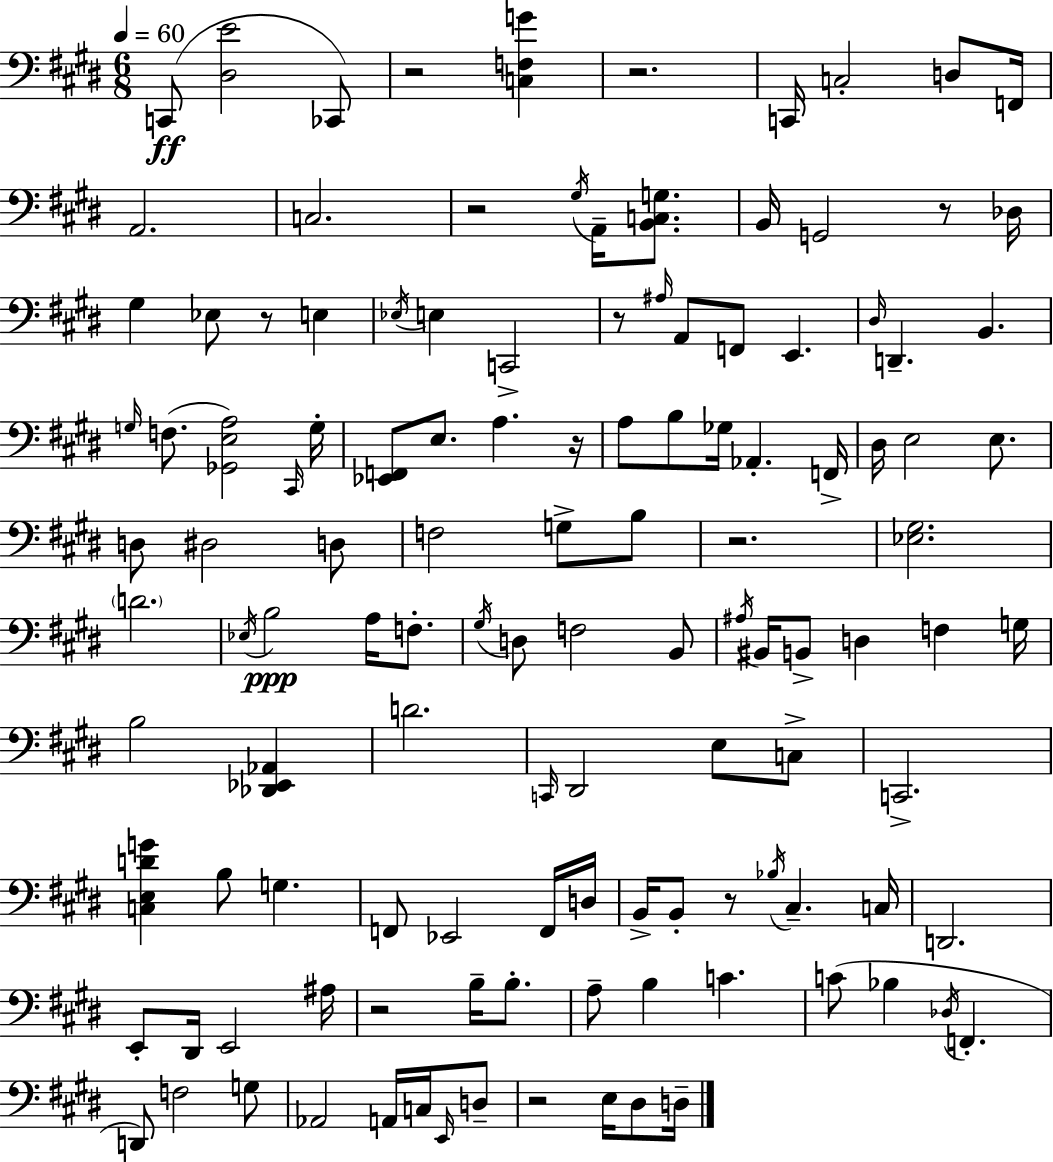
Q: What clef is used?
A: bass